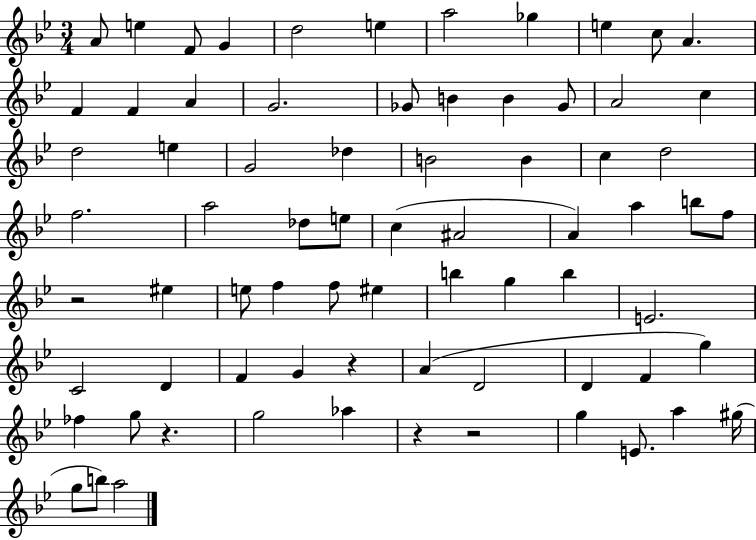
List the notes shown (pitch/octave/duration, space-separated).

A4/e E5/q F4/e G4/q D5/h E5/q A5/h Gb5/q E5/q C5/e A4/q. F4/q F4/q A4/q G4/h. Gb4/e B4/q B4/q Gb4/e A4/h C5/q D5/h E5/q G4/h Db5/q B4/h B4/q C5/q D5/h F5/h. A5/h Db5/e E5/e C5/q A#4/h A4/q A5/q B5/e F5/e R/h E#5/q E5/e F5/q F5/e E#5/q B5/q G5/q B5/q E4/h. C4/h D4/q F4/q G4/q R/q A4/q D4/h D4/q F4/q G5/q Fb5/q G5/e R/q. G5/h Ab5/q R/q R/h G5/q E4/e. A5/q G#5/s G5/e B5/e A5/h